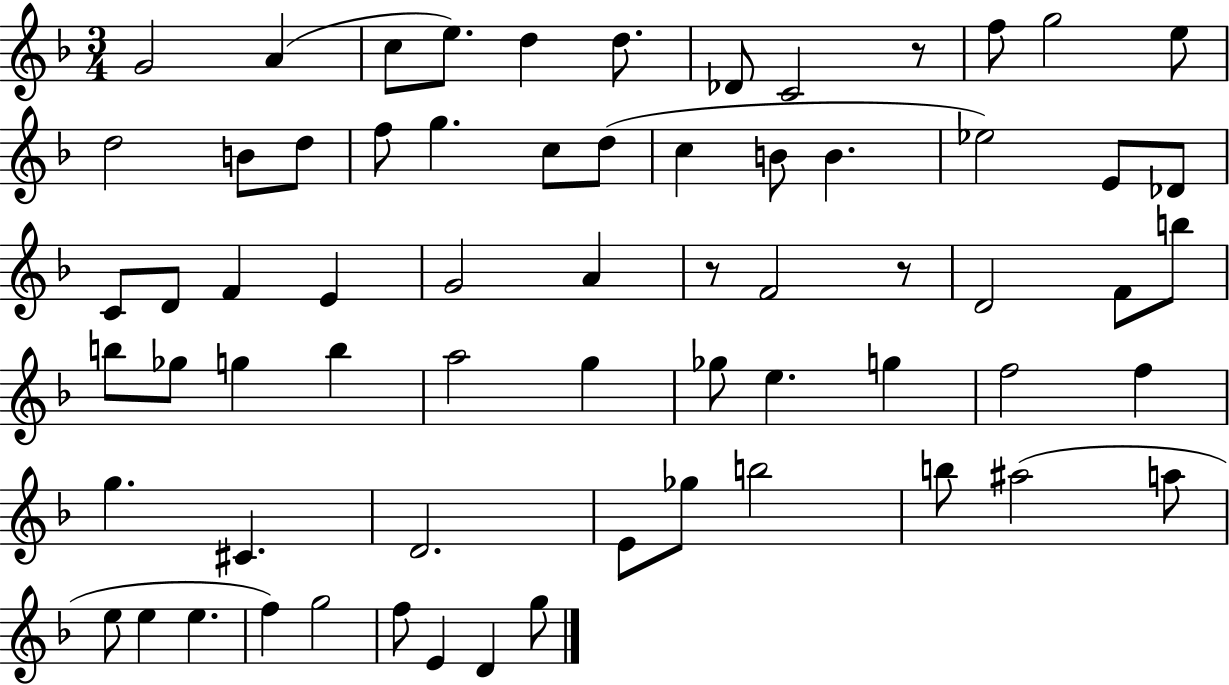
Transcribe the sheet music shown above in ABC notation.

X:1
T:
M:3/4
L:1/8
K:F
G4 (A2 | c e3/2) d2 d3/2 | _D C4 z | f g4 e |
d4 =B d | f g3 c (d | c2 =B =B3 | _e4) =E _D |
C D F2 E2 | G4 A2 | z F4 z | D4 F =b |
=b _g =g2 =b2 | a4 g2 | _g e3 =g2 | f4 f2 |
g3 ^C3 | D6 | E _g =b4 | =b (^a4 =a |
e e2 e3 | f2) g4 | f E2 D2 g |]